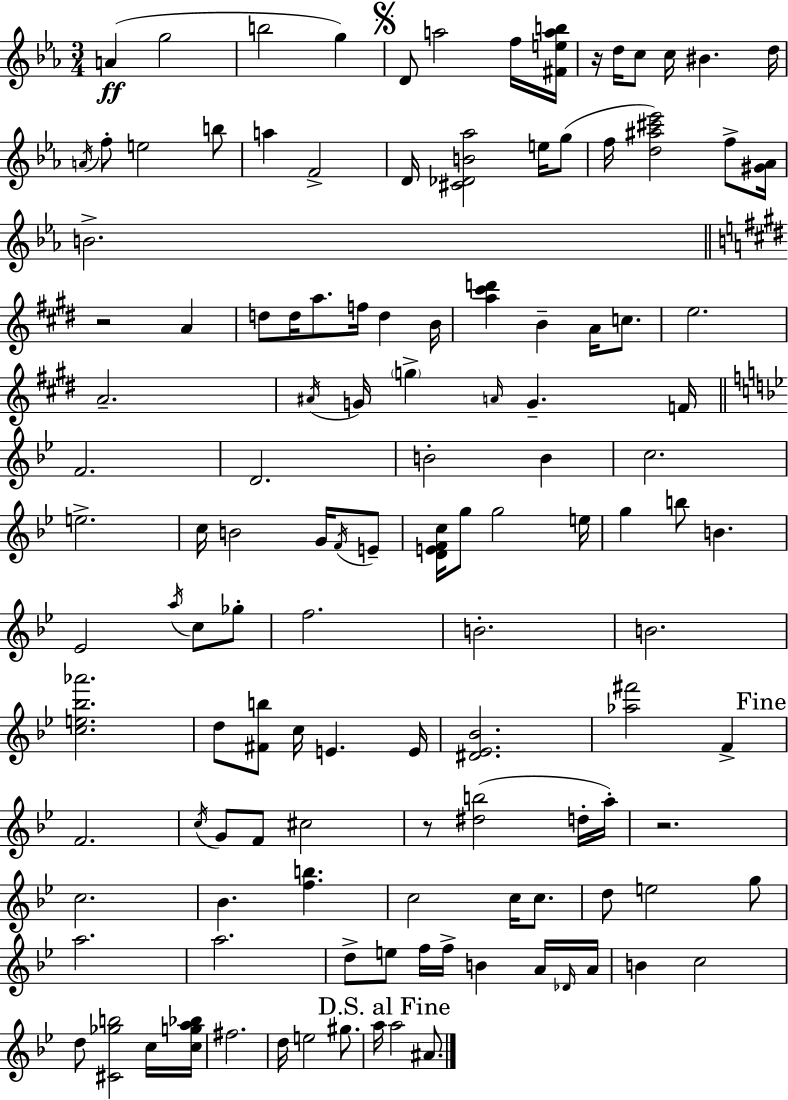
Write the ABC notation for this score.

X:1
T:
M:3/4
L:1/8
K:Cm
(!ff!=A2 g4 | =b4 g2) !segno!| D =a4 f/2 [^F=e=a=b]/2 | z/2 d/2 c c/2 ^B3 d/2 |
{/=A/2} .f =e4 =b | =a2 !accent!F4 | D/2 [^C_D=Ba]4 =e/2 (g | f/2 [d^a^c'e']4) !accent!f [^G_A]/2 |
!accent!=B6 ||
K:E
z4 A2 | =d =d/2 a3/2 =f/2 =d2 B/2 | [ac'=d']2 !tenuto!B2 A/2 =c3/2 | e6 |
!tenuto!A6 | {/^A/2} =G/2 !accent!=g2 {=A/2} !tenuto!=G3 =F/2 ||
K:Bb
F6 | D6 | .=B4 =B2 | c6 |
!accent!=e6 | c/2 =B4 G/2 {/F/2} !tenuto!=E | [D=EFc]/2 g g4 =e/2 | g2 =b =B3 |
E4 {/a/2} c ._g | f6 | .=B6 | =B6 |
[c=eb_a']6 | d [^F=b] c/2 =E3 =E/2 | [^DEB]6 | [_a^f']4 !accent!=F2 "^Fine"|
F6 | {/c/2} G F ^c4 | z ([^d=b]4 .=d/2 .a/2) | z6 |
c6 | B3 [f=b]3 | c4 c/2 c3/2 | d =e4 g |
a6 | a6 | !accent!d =e f/2 !accent!f/2 =B2 A/2 {_D/2} A/2 | =B2 c4 |
d [^C_g=b]4 =c/2 [=c=ga_b]/2 | ^f6 | d/2 =e4 ^g3/2 | a/2 a4 ^A3/2 "^D.S. al Fine"|]